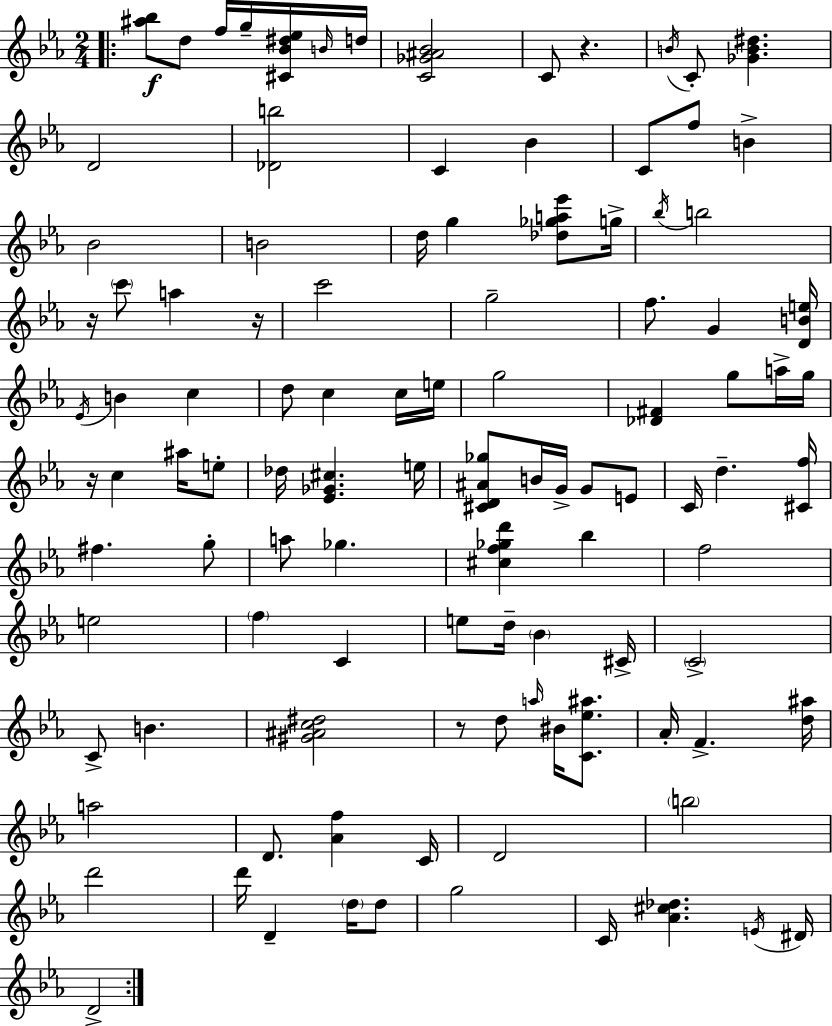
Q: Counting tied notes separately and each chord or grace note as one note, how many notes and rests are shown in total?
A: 107